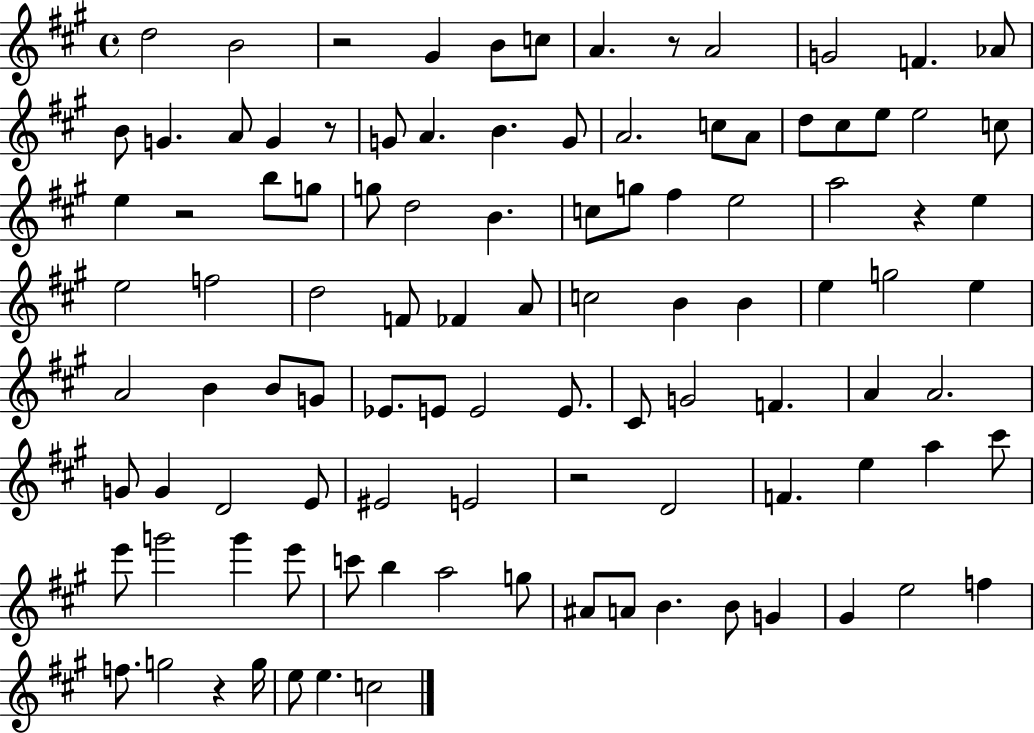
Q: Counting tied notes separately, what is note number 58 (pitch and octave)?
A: E4